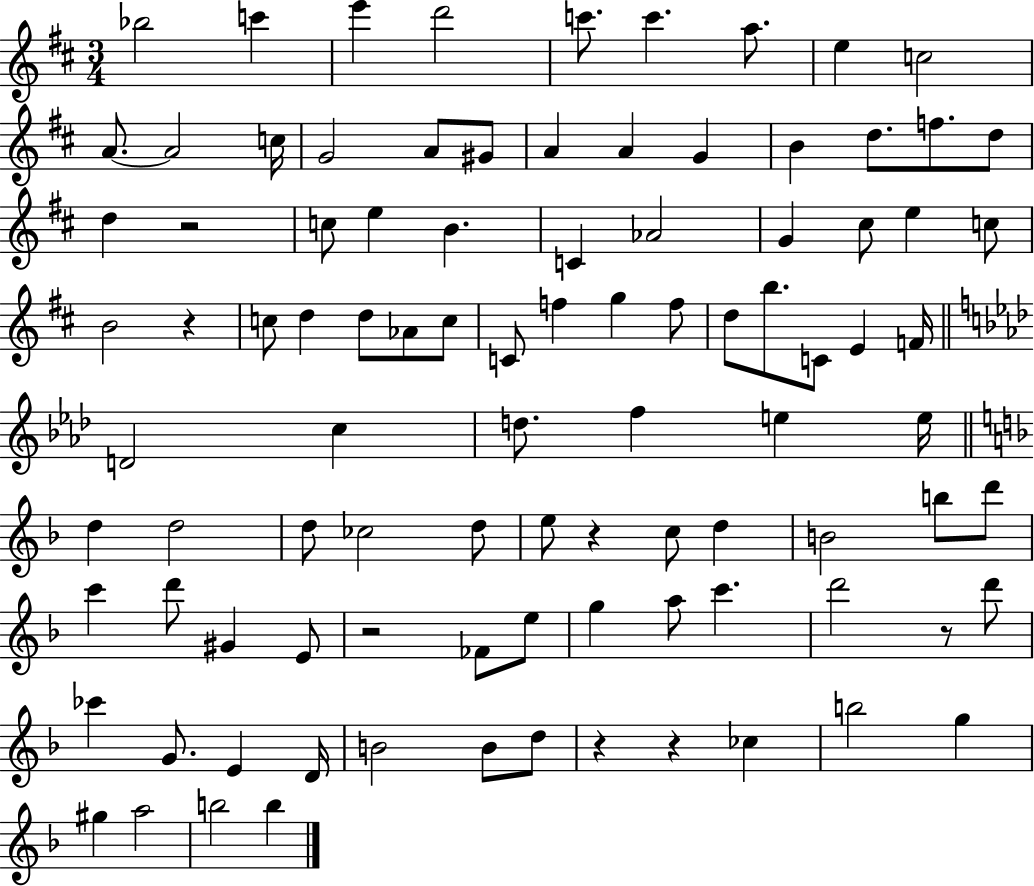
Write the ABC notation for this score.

X:1
T:
M:3/4
L:1/8
K:D
_b4 =c'2 | e'2 d'4 | =c'3/2 =c'3 a3/2 | e2 =c4 |
A3/2- A4 =c/2 | G4 A ^G | A2 A2 G2 | B2 d3/2 =f3/2 d |
d2 z4 | =c e2 B3 | =C2 _A4 | G2 c e2 =c |
B4 z2 | =c d2 d _A =c | =C =f2 g2 =f | d b3/2 =C E2 =F/2 ||
K:Ab
=D4 c2 | =d3/2 f2 =e2 =e/2 ||
K:Dm
d2 d4 | d _c4 d | e z2 c d2 | =B4 =b d' |
c'2 d' ^G2 E | z4 _F e | g2 a c'3 | d'4 z d' |
_c'2 G3/2 E2 D/2 | =B4 =B d | z2 z2 _c2 | =b4 g2 |
^g2 a4 | =b4 =b2 |]